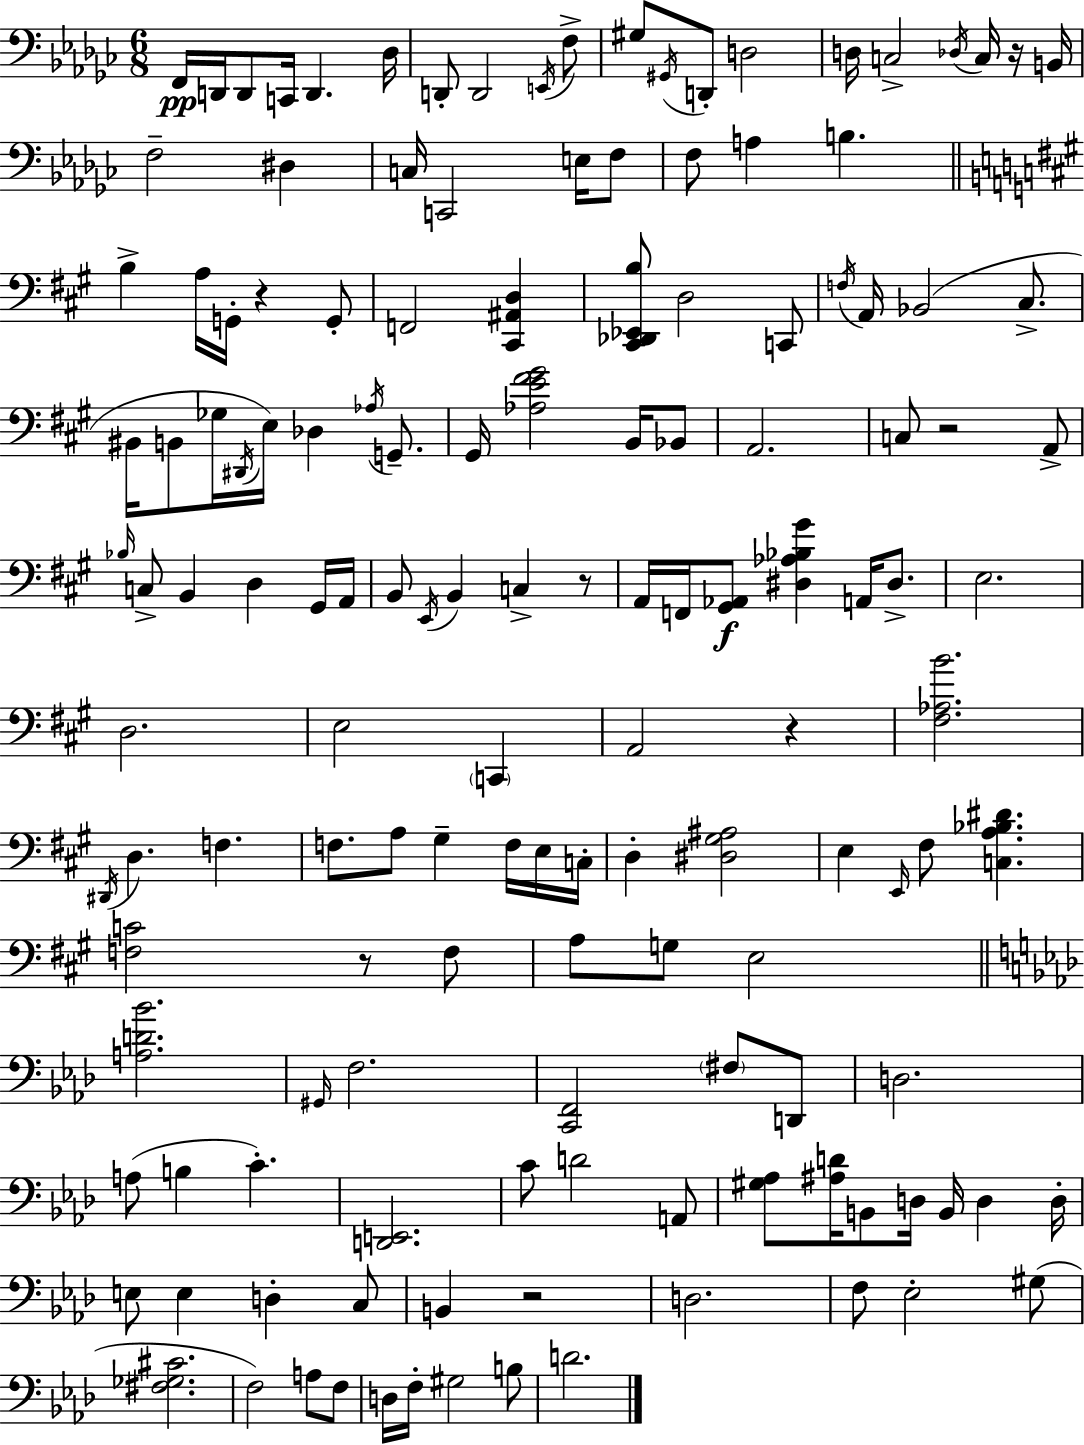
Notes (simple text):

F2/s D2/s D2/e C2/s D2/q. Db3/s D2/e D2/h {E2/s} F3/e G#3/e {G#2/s} D2/e D3/h D3/s C3/h {Db3/s} C3/s R/s B2/s F3/h D#3/q C3/s C2/h E3/s F3/e F3/e A3/q B3/q. B3/q A3/s G2/s R/q G2/e F2/h [C#2,A#2,D3]/q [C#2,Db2,Eb2,B3]/e D3/h C2/e {F3/s} A2/s Bb2/h C#3/e. B#2/s B2/e Gb3/s {D#2/s} E3/s Db3/q {Ab3/s} G2/e. G#2/s [Ab3,E4,F#4,G#4]/h B2/s Bb2/e A2/h. C3/e R/h A2/e {Bb3/s} C3/e B2/q D3/q G#2/s A2/s B2/e {E2/s} B2/q C3/q R/e A2/s F2/s [G#2,Ab2]/e [D#3,Ab3,Bb3,G#4]/q A2/s D#3/e. E3/h. D3/h. E3/h C2/q A2/h R/q [F#3,Ab3,B4]/h. {D#2/s} D3/q. F3/q. F3/e. A3/e G#3/q F3/s E3/s C3/s D3/q [D#3,G#3,A#3]/h E3/q {E2/s} F#3/e [C3,A3,Bb3,D#4]/q. [F3,C4]/h R/e F3/e A3/e G3/e E3/h [A3,D4,Bb4]/h. {G#2/s} F3/h. [C2,F2]/h F#3/e D2/e D3/h. A3/e B3/q C4/q. [D2,E2]/h. C4/e D4/h A2/e [G#3,Ab3]/e [A#3,D4]/s B2/e D3/s B2/s D3/q D3/s E3/e E3/q D3/q C3/e B2/q R/h D3/h. F3/e Eb3/h G#3/e [F#3,Gb3,C#4]/h. F3/h A3/e F3/e D3/s F3/s G#3/h B3/e D4/h.